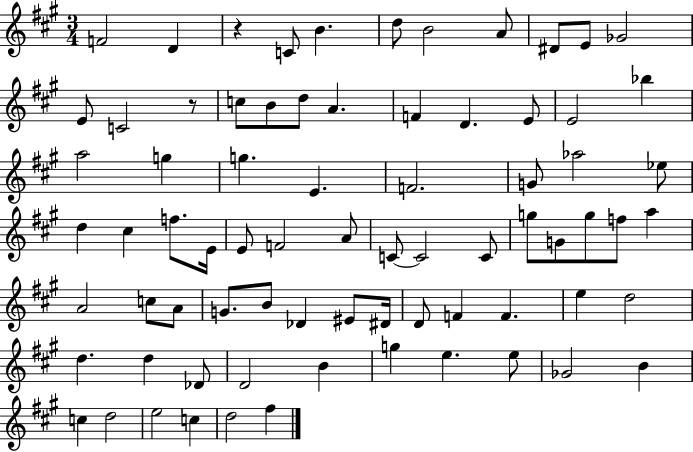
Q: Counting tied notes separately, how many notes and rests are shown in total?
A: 75